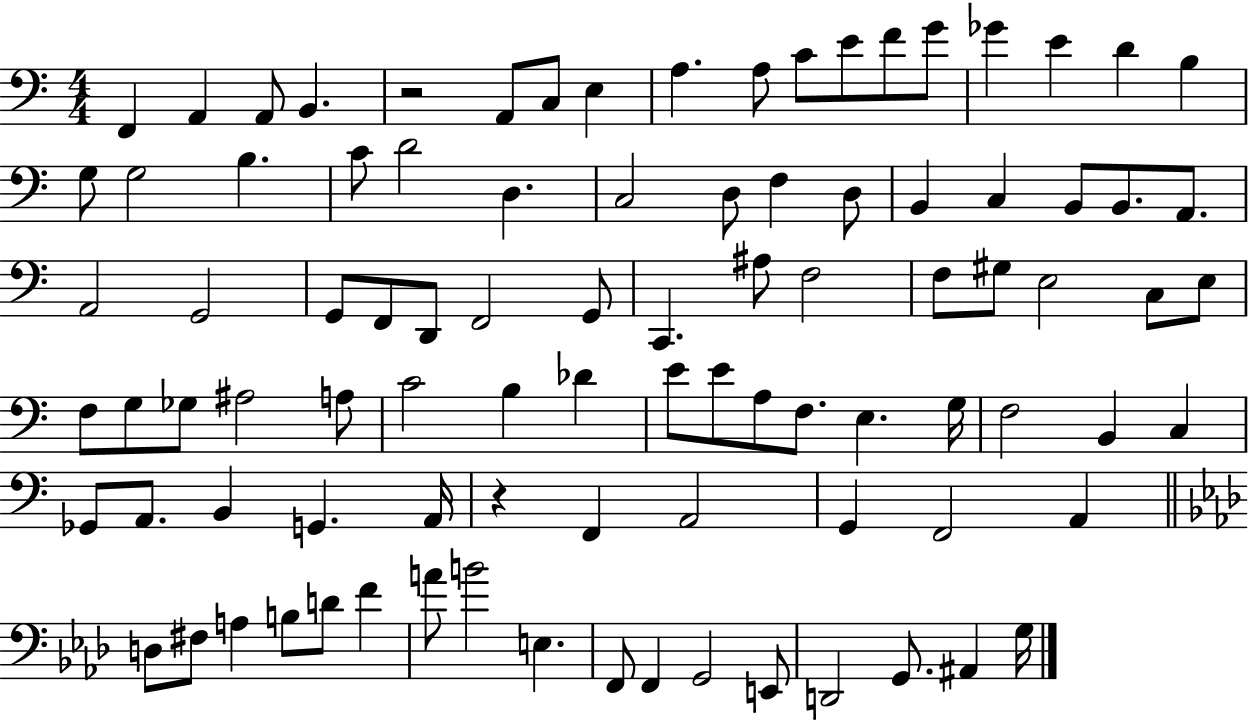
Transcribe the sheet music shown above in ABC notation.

X:1
T:
M:4/4
L:1/8
K:C clef=bass
F,,2 A,,2 A,, B,,3 | z4 A,, C, E,2 | A,3 A, C E F G | _G2 E2 D2 B,2 |
G, G,4 B,3 | C D4 D,3 | C,4 D, F,2 D, | B,,2 C,2 B,, B,,3/2 A,,3/2 |
A,,4 G,,4 | G,, F,, D,, F,,4 G,, | C,,3 ^A, F,4 | F, ^G, E,4 C, E, |
F, G, _G, ^A,4 =A, | C4 B,2 _D2 | E E A, F,3/2 E,3 G,/2 | F,4 B,,2 C,2 |
_G,, A,,3/2 B,,2 =G,,3 A,,/2 | z2 F,,2 A,,4 | G,,2 F,,4 A,,2 ||
K:Fm clef=bass
=D, ^F, =A,2 =B, =D =F2 | =A =B4 =E,3 | F,, F,,2 G,,4 =E,, | =D,,4 G,,3/2 ^A,,2 G,/2 |]